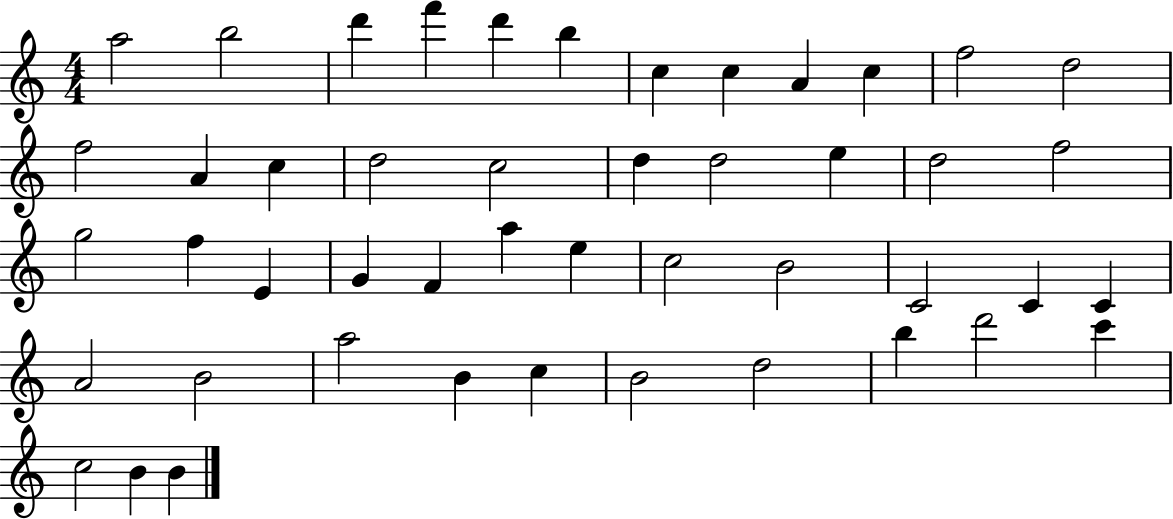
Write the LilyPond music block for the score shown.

{
  \clef treble
  \numericTimeSignature
  \time 4/4
  \key c \major
  a''2 b''2 | d'''4 f'''4 d'''4 b''4 | c''4 c''4 a'4 c''4 | f''2 d''2 | \break f''2 a'4 c''4 | d''2 c''2 | d''4 d''2 e''4 | d''2 f''2 | \break g''2 f''4 e'4 | g'4 f'4 a''4 e''4 | c''2 b'2 | c'2 c'4 c'4 | \break a'2 b'2 | a''2 b'4 c''4 | b'2 d''2 | b''4 d'''2 c'''4 | \break c''2 b'4 b'4 | \bar "|."
}